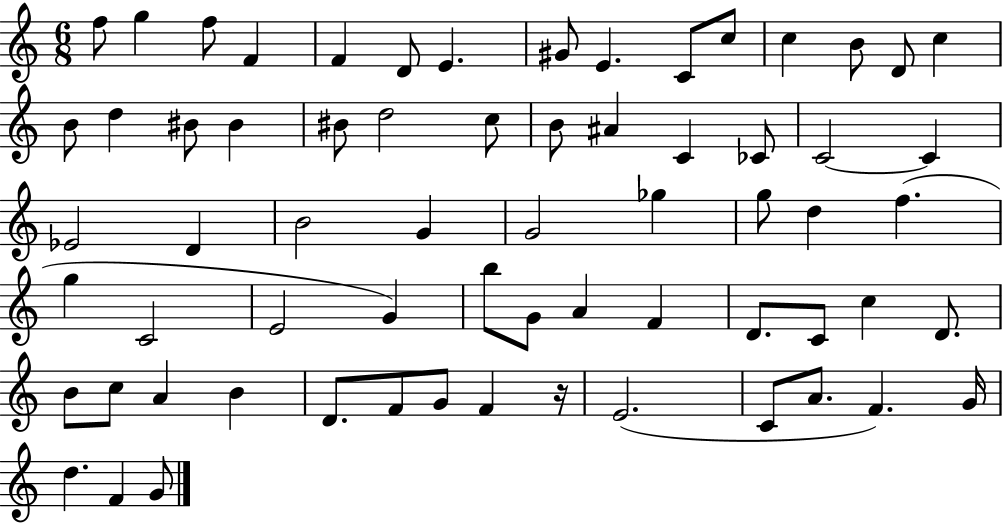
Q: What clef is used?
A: treble